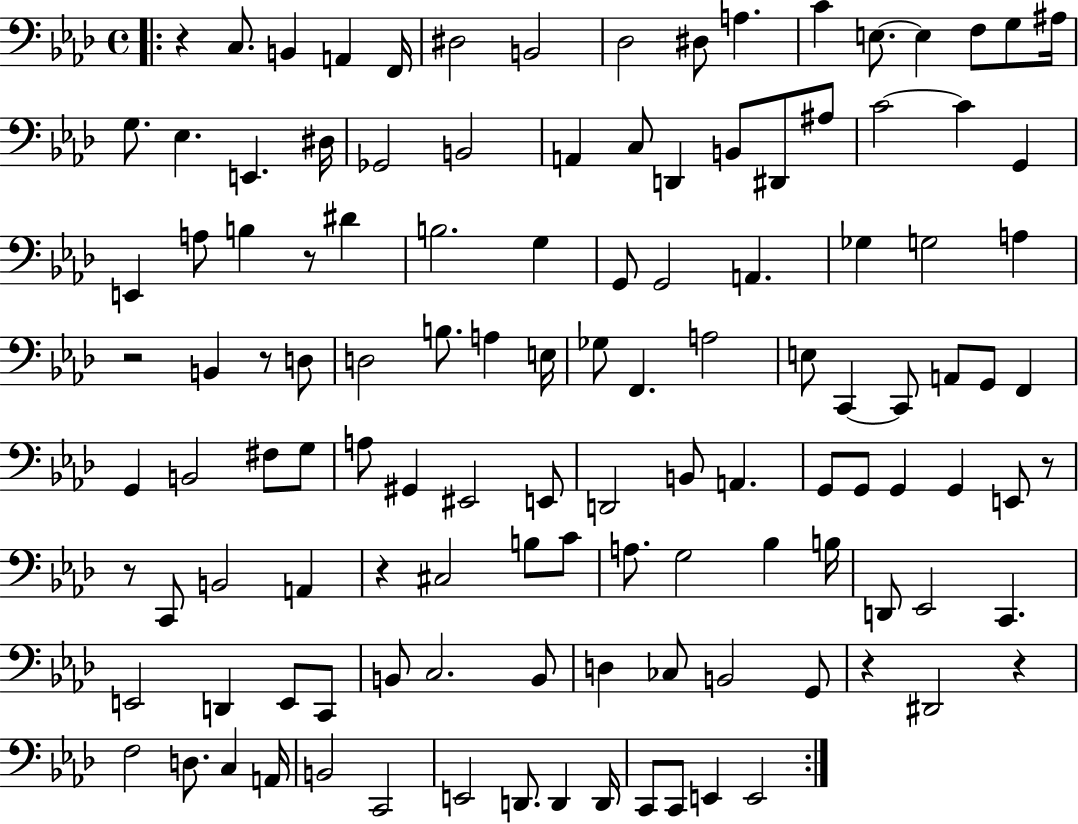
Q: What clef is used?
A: bass